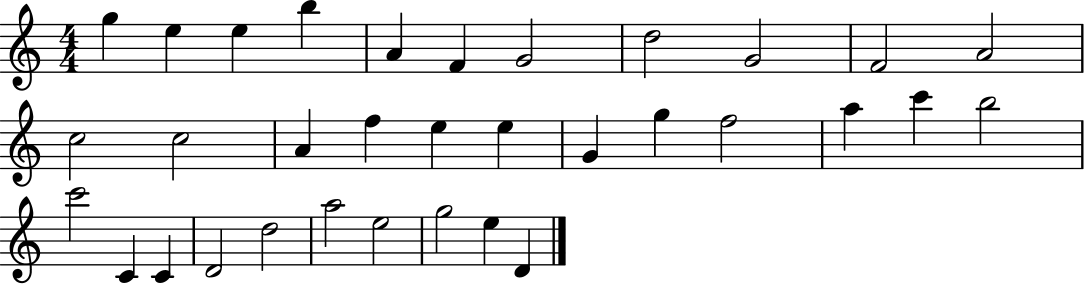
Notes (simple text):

G5/q E5/q E5/q B5/q A4/q F4/q G4/h D5/h G4/h F4/h A4/h C5/h C5/h A4/q F5/q E5/q E5/q G4/q G5/q F5/h A5/q C6/q B5/h C6/h C4/q C4/q D4/h D5/h A5/h E5/h G5/h E5/q D4/q